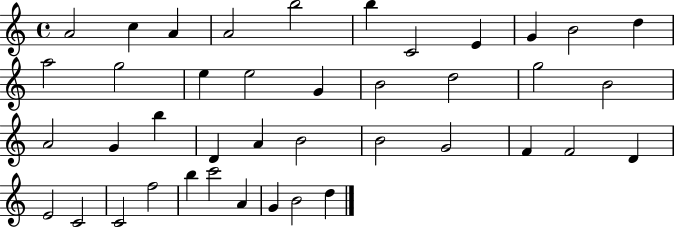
{
  \clef treble
  \time 4/4
  \defaultTimeSignature
  \key c \major
  a'2 c''4 a'4 | a'2 b''2 | b''4 c'2 e'4 | g'4 b'2 d''4 | \break a''2 g''2 | e''4 e''2 g'4 | b'2 d''2 | g''2 b'2 | \break a'2 g'4 b''4 | d'4 a'4 b'2 | b'2 g'2 | f'4 f'2 d'4 | \break e'2 c'2 | c'2 f''2 | b''4 c'''2 a'4 | g'4 b'2 d''4 | \break \bar "|."
}